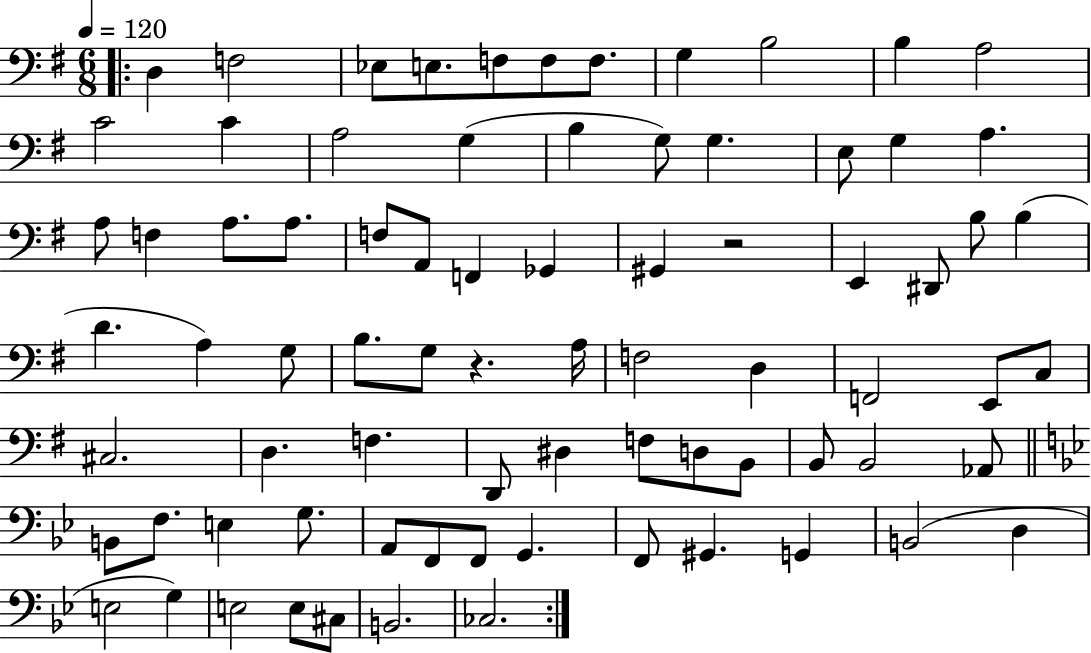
X:1
T:
M:6/8
L:1/8
Q:1/4=120
K:G clef=bass
|: D,2 =F,4 | _E, =E,3/2 =F, =F, =F,3/2 | G,2 B,4 | B,2 A,4 |
C4 C2 | A,4 (G,2 | B,2 G,) G,3 | E, G,2 A,3 |
A, =F,2 A,3/2 A,3/2 | =F, A,, =F,,2 _G,,2 | ^G,,2 z4 | E,,2 ^D,, B, (B,2 |
D3 A,2) G, | B,3/2 G, z3 A,/2 | =F,4 D,2 | =F,,4 E,, C, |
^C,6 | D,3 =F,3 | D,, ^D,2 =F, =D, B,, | B,, B,,4 _A,, ||
K:Gm clef=bass
=B,, F,3/2 =E,2 G,3/2 | A,, F,, F,, G,,3 | F,, ^G,,3 =G,,2 | (=B,,4 D,2 |
=E,4 G,2) | =E,4 =E, ^C, | =B,,6 | _C,6 :|